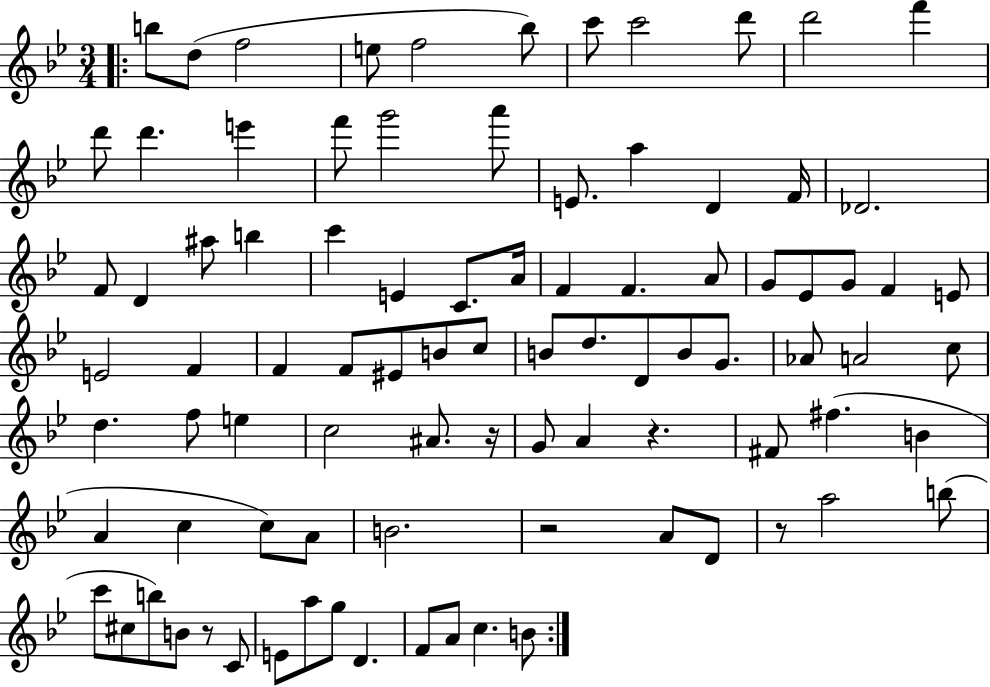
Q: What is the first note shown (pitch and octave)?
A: B5